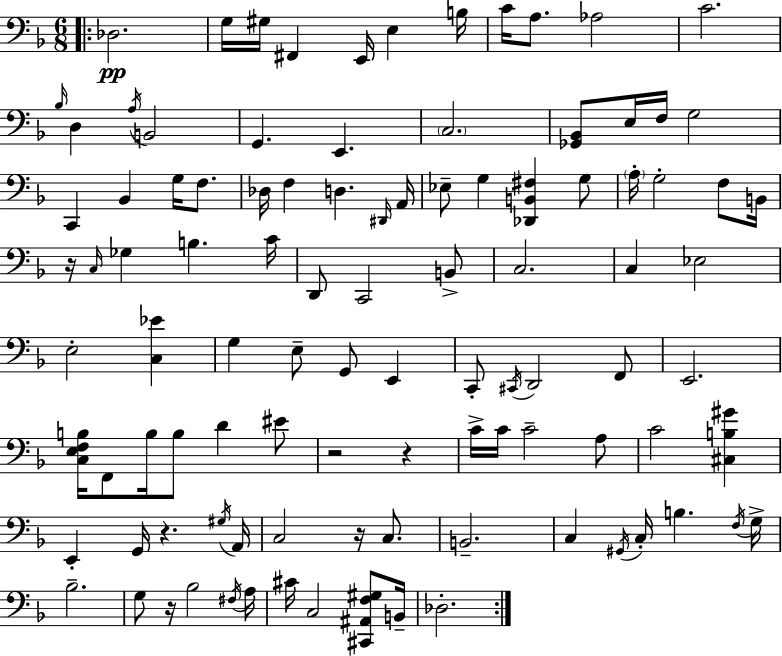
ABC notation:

X:1
T:
M:6/8
L:1/8
K:Dm clef=bass
|: !pp!_D,6 | G,/2 ^G,/2 ^F,,2 E,,/2 E,2 =B,/2 | C/2 A,3/2 _A,4 | C6 |
{B,/2} D,2 {/A,/2} =B,,4 | G,,3 E,,3 | C,6 | [_G,,B,,] E,/2 F,/2 =G,4 |
C,,2 B,,2 G,/2 F,3/2 | _D,/2 F,2 =D,3 {^D,,/2} A,,/2 | !tenuto!_E, G,2 [_D,,=B,,^F,]2 G, | .A,/2 .G,4 F, =B,,/2 |
z/2 {C,/2} _G,2 =B,3 C/2 | D,, C,,4 !accent!=B,, | C,6 | C,2 _E,4 |
.E,4 [C,_E]2 | G,2 !tenuto!E, G,, E,,2 | .C,, {/^C,,/2} D,,4 F,, | E,,6 |
[C,E,F,=B,]/2 F,, =B,/2 =B, D2 ^E | z4 z2 | !accent!C/2 C/2 !tenuto!C4 A, | C4 [^C,=B,^G]2 |
.E,,2 G,,/2 z3 {/^G,/2} A,,/2 | C,4 z/2 C,3/2 | !tenuto!=B,,6 | C,2 {/^G,,/2} .C,/2 =B,3 {/F,/2} !accent!=G,/2 |
!tenuto!B,6 | G, z/2 B,4 {/^F,/2} A,/2 | ^C/2 =C,4 [^C,,^A,,F,^G,] !tenuto!=B,,/2 | ._D,6 :|